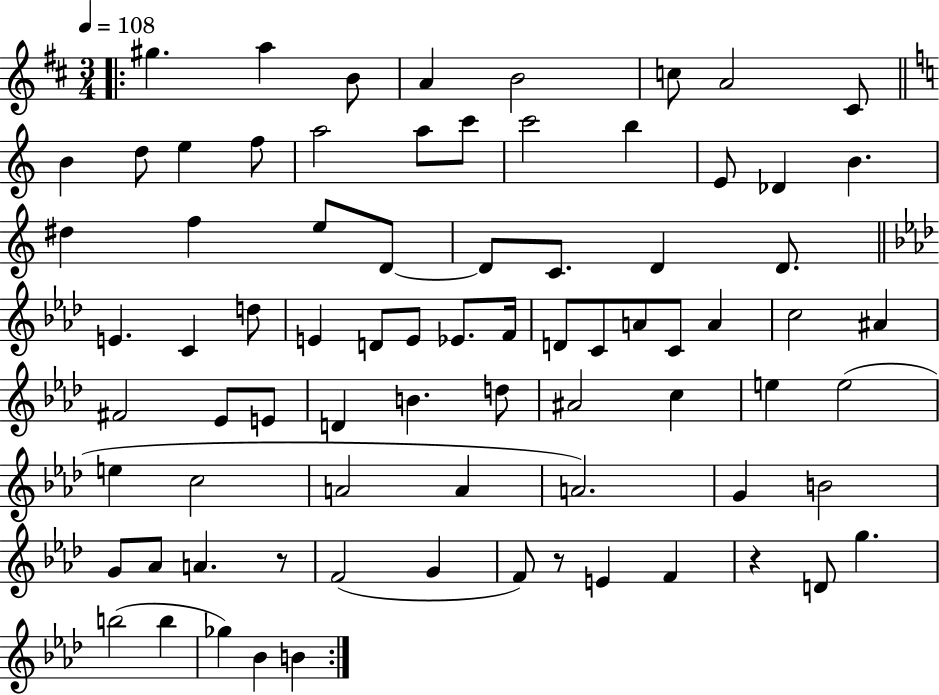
{
  \clef treble
  \numericTimeSignature
  \time 3/4
  \key d \major
  \tempo 4 = 108
  \repeat volta 2 { \bar ".|:" gis''4. a''4 b'8 | a'4 b'2 | c''8 a'2 cis'8 | \bar "||" \break \key a \minor b'4 d''8 e''4 f''8 | a''2 a''8 c'''8 | c'''2 b''4 | e'8 des'4 b'4. | \break dis''4 f''4 e''8 d'8~ | d'8 c'8. d'4 d'8. | \bar "||" \break \key f \minor e'4. c'4 d''8 | e'4 d'8 e'8 ees'8. f'16 | d'8 c'8 a'8 c'8 a'4 | c''2 ais'4 | \break fis'2 ees'8 e'8 | d'4 b'4. d''8 | ais'2 c''4 | e''4 e''2( | \break e''4 c''2 | a'2 a'4 | a'2.) | g'4 b'2 | \break g'8 aes'8 a'4. r8 | f'2( g'4 | f'8) r8 e'4 f'4 | r4 d'8 g''4. | \break b''2( b''4 | ges''4) bes'4 b'4 | }
}